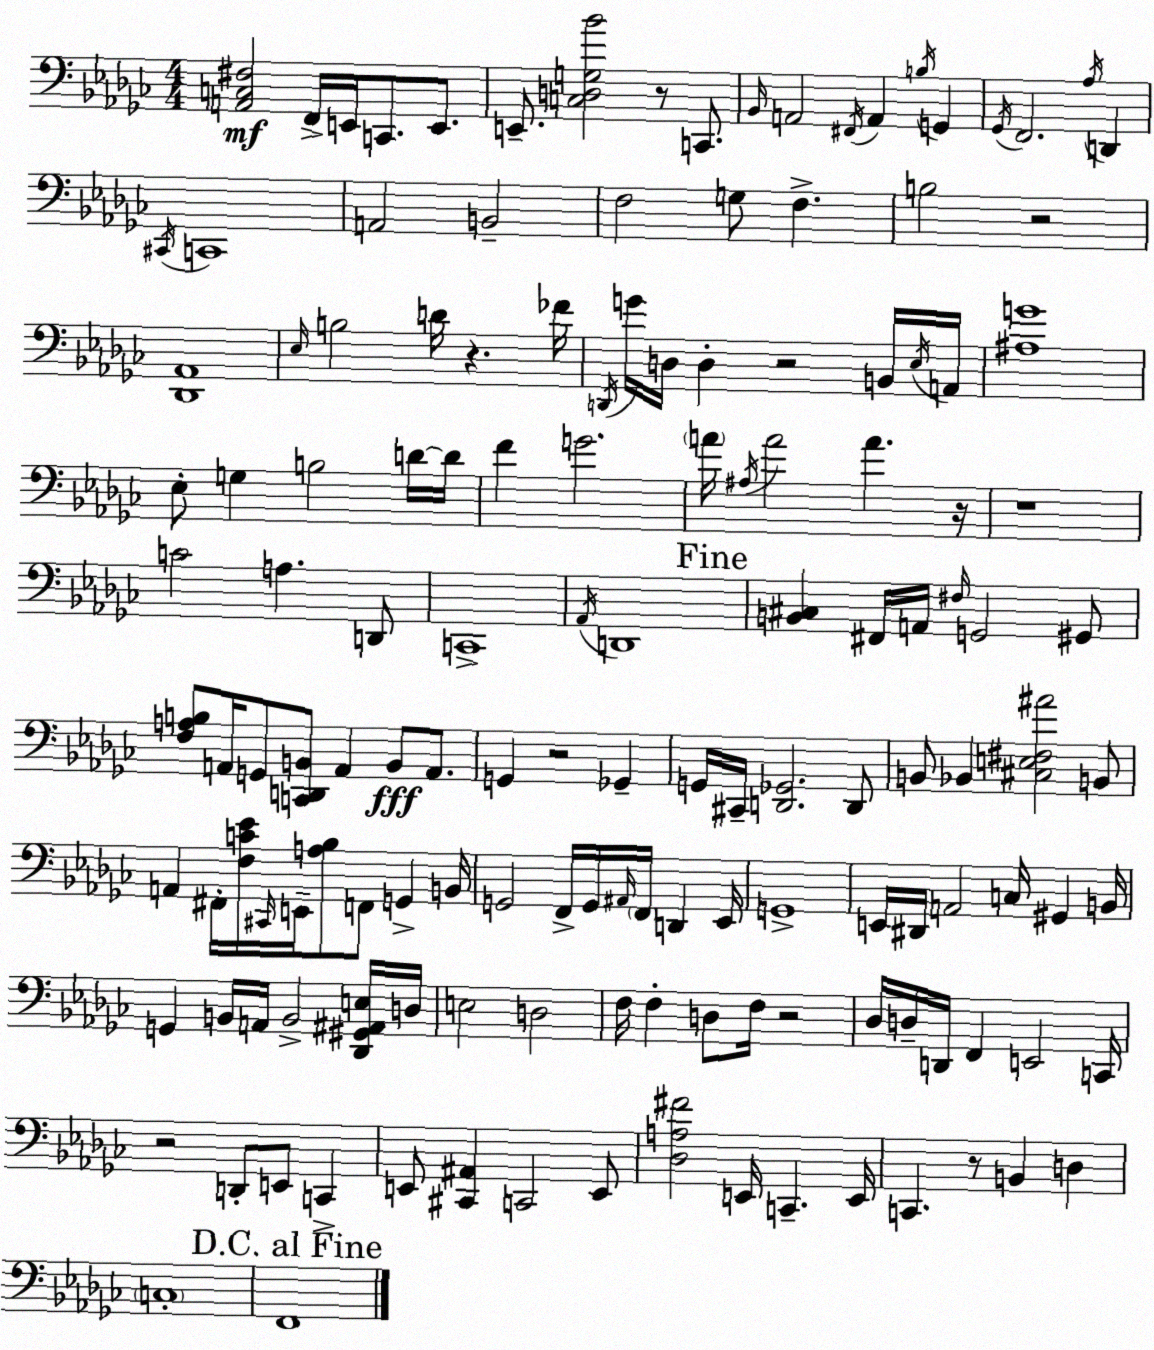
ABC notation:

X:1
T:
M:4/4
L:1/8
K:Ebm clef=bass
!mf![=A,,=C,^F,]4 !accent!=F,,/2 =E,,/2 =C,,3/2 =E,,3/2 | !tenuto!=E,,3/2 [=C,=D,=G,B]4 z =C,,3/2 | {B,,/2} =A,,4 {/^F,,/2} =A,,2 {/=B,/2} =G,,2 | {/G,,/2} F,,6 {/A,/2} =D,,2 |
{/^C,,/2} =C,,8 | =A,,4 !tenuto!=B,,4 | F,4 =G, !accent!F,3 | =B,4 z4 |
[D,,A,,]8 | {E,/2} =B,4 =D/2 z3 _F/2 | {/=D,,/2} =G/2 =D,/2 .=D,2 z4 =B,,/2 {/E,/2} =A,,/2 | [^A,=G]8 |
.E, =G,2 =B,4 =D/2- =D/2 | F2 =G6 | =A/2 {/^A,/2} =A4 =A3 z/2 | z8 |
=C4 =A,3 =D,, | !accent!=C,,8 | {/A,,/2} =D,,8 "^Fine"| [=B,,^C,]2 ^F,,/2 =A,,/2 {^F,/2} =G,,4 ^G,, |
[F,=A,=B,] =A,,/2 =G,, [=C,,=D,,=B,,] =A,,2 !fff!=B,, =A,,3/2 | =G,,2 z4 !tenuto!_G,,2 | =G,,/2 !tenuto!^C,,/2 [=D,,_G,,]6 =D,, | =B,, _B,,2 [^C,=E,^F,^A]4 =B,, |
=A,,2 .^F,,/2 [=F,=CE]/2 {^C,,/2} !tenuto!=E,,/2 [=A,B,] =F,, !accent!=G,,2 =B,,/2 | =G,,4 !accent!F,,/2 =G,,/2 {^A,,/2} F,,/2 =D,,2 E,,/2 | !accent!=G,,8 | =E,,/2 ^D,,/2 =A,,4 =C,/2 ^G,,2 =B,,/2 |
=G,,2 =B,,/2 =A,,/2 !accent!=B,,4 [D,,^G,,^A,,=E,]/2 =D,/2 | =E,4 =D,4 | F,/2 .F,2 =D, F,/2 z4 | D,/2 !tenuto!=D,/2 =D,,/2 F,,2 =E,,4 =C,,/2 |
z4 .=D,, =E,, !accent!=C,,2 | =E,, [^C,,^A,,]2 =C,,4 =E,, | [D,=A,^F]4 =E,,/2 !tenuto!=C,,3 =E,,/2 | =C,,3 z =B,,2 =D,2 |
.=C,8 | F,,8 "^D.C. al Fine"|]